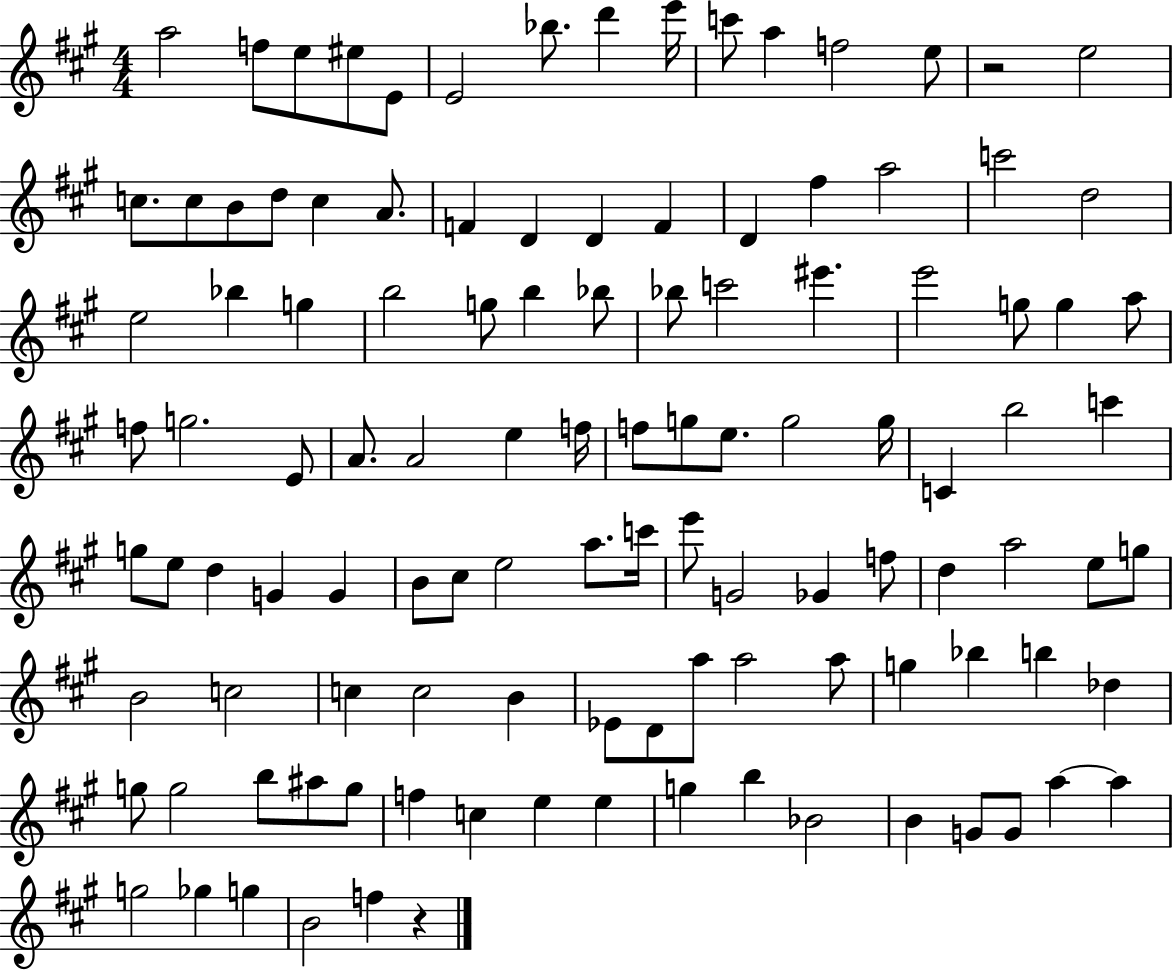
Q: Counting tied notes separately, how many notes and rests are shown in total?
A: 114